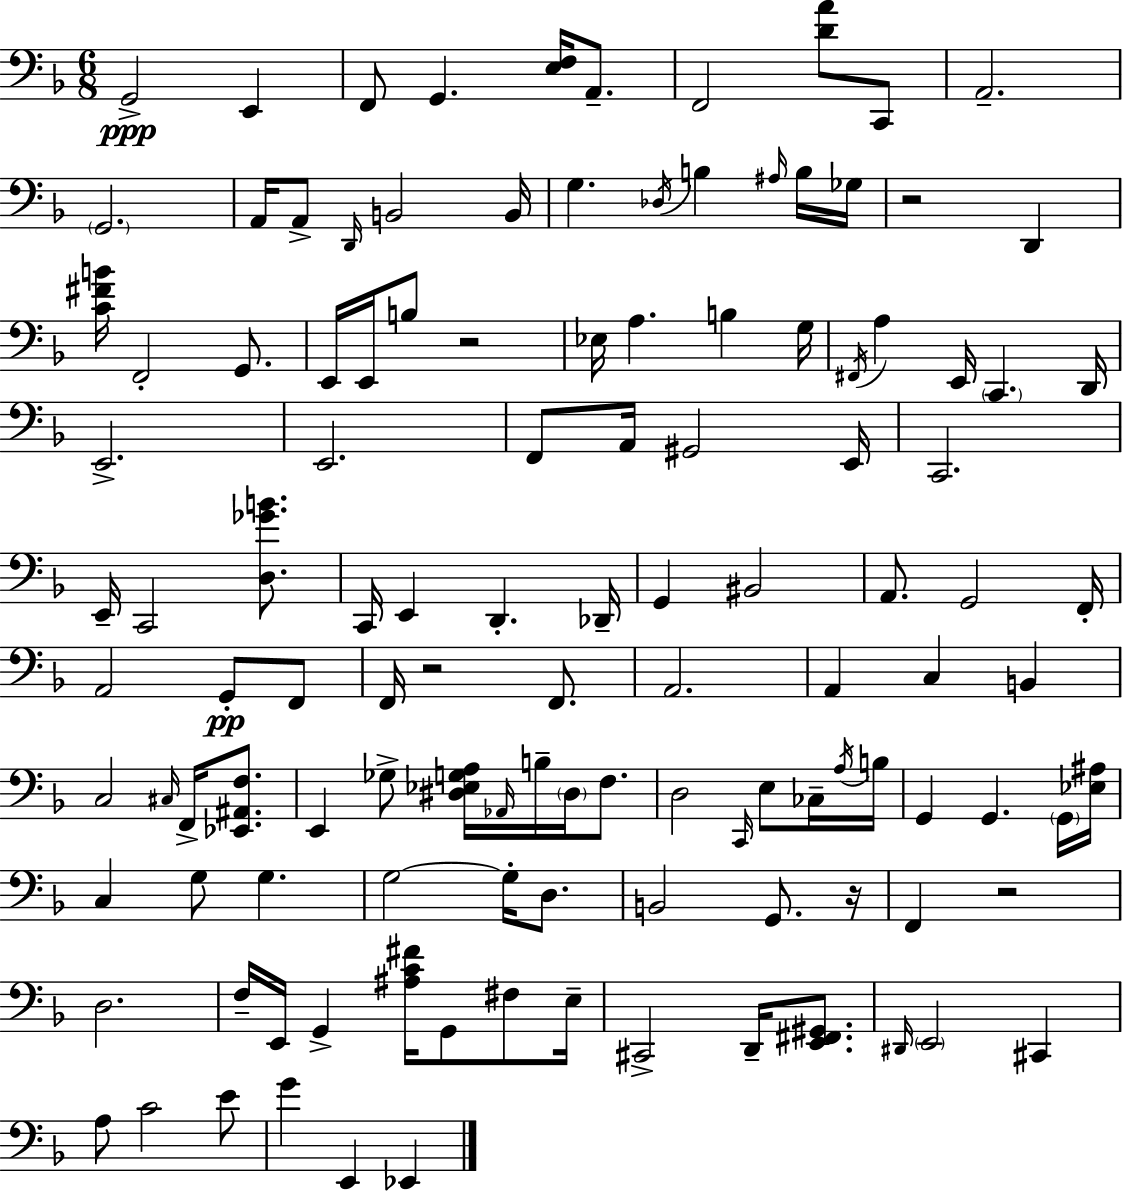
{
  \clef bass
  \numericTimeSignature
  \time 6/8
  \key f \major
  g,2->\ppp e,4 | f,8 g,4. <e f>16 a,8.-- | f,2 <d' a'>8 c,8 | a,2.-- | \break \parenthesize g,2. | a,16 a,8-> \grace { d,16 } b,2 b,16 | g4. \acciaccatura { des16 } b4 \grace { ais16 } b16 ges16 | r2 d,4 | \break <c' fis' b'>16 f,2-. g,8. | e,16 e,16 b8 r2 | ees16 a4. b4 g16 | \acciaccatura { fis,16 } a4 e,16 \parenthesize c,4. d,16 | \break e,2.-> | e,2. | f,8 a,16 gis,2 e,16 | c,2. | \break e,16-- c,2 <d ges' b'>8. | c,16 e,4 d,4.-. des,16-- | g,4 bis,2 | a,8. g,2 f,16-. | \break a,2 g,8-.\pp f,8 | f,16 r2 f,8. | a,2. | a,4 c4 b,4 | \break c2 \grace { cis16 } f,16-> <ees, ais, f>8. | e,4 ges8-> <dis ees g a>16 \grace { aes,16 } b16-- \parenthesize dis16 f8. | d2 \grace { c,16 } e8 ces16-- \acciaccatura { a16 } b16 | g,4 g,4. \parenthesize g,16 <ees ais>16 | \break c4 g8 g4. | g2~ g16-. d8. | b,2 g,8. r16 | f,4 r2 | \break d2. | f16-- e,16 g,4-> <ais c' fis'>16 g,8 fis8 e16-- | cis,2-> d,16-- <e, fis, gis,>8. | \grace { dis,16 } \parenthesize e,2 cis,4 | \break a8 c'2 e'8 | g'4 e,4 ees,4 | \bar "|."
}